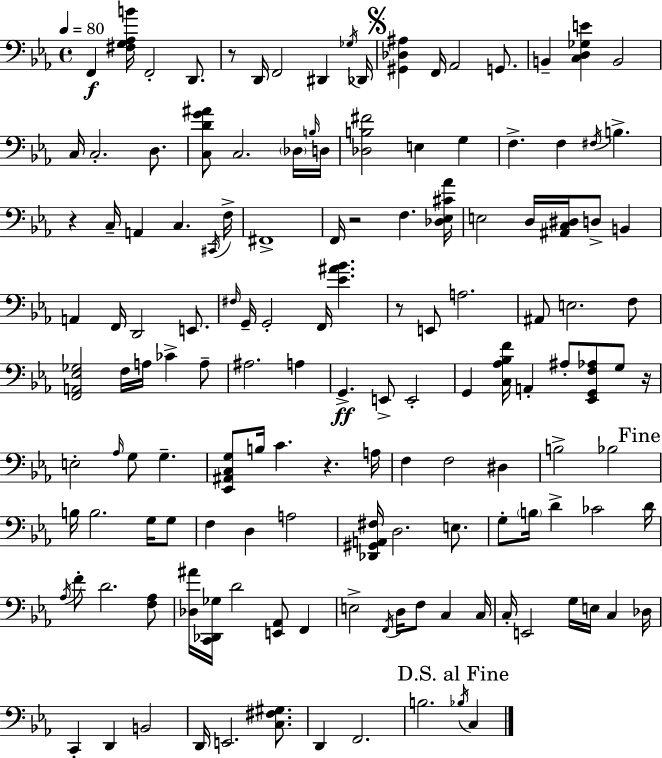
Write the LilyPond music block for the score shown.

{
  \clef bass
  \time 4/4
  \defaultTimeSignature
  \key ees \major
  \tempo 4 = 80
  f,4\f <fis g aes b'>16 f,2-. d,8. | r8 d,16 f,2 dis,4 \acciaccatura { ges16 } des,16 | \mark \markup { \musicglyph "scripts.segno" } <gis, des ais>4 f,16 aes,2 g,8. | b,4-- <c d ges e'>4 b,2 | \break c16 c2.-. d8. | <c d' g' ais'>8 c2. \parenthesize des16 \grace { b16 } d16 | <des b fis'>2 e4 g4 | f4.-> f4 \acciaccatura { fis16 } b4.-> | \break r4 c16-- a,4 c4. \acciaccatura { cis,16 } f16-> | fis,1-> | f,16 r2 f4. <des ees cis' aes'>16 | e2 d16 <ais, c dis>16 d8-> b,4 | \break a,4 f,16 d,2 e,8. | \grace { fis16 } g,16-- g,2-. f,16 <ees' ais' bes'>4. | r8 e,8 a2. | ais,8 e2. f8 | \break <f, a, ees ges>2 f16 a16 ces'4-> a8-- | ais2. a4 | g,4.->\ff e,8-> e,2-. | g,4 <c aes bes f'>16 a,4-. ais8-. <ees, g, f aes>8 g8 r16 | \break e2-. \grace { aes16 } g8 g4.-- | <ees, ais, c g>8 b16 c'4. r4. a16 | f4 f2 dis4 | b2-> bes2 | \break \once \override Score.RehearsalMark.break-visibility = #begin-of-line-invisible \once \override Score.RehearsalMark.self-alignment-X = #RIGHT \mark "Fine" b16 b2. g16 g8 | f4 d4 a2 | <des, gis, a, fis>16 d2. e8. | g8-. \parenthesize b16 d'4-> ces'2 d'16 | \break \acciaccatura { aes16 } f'8-. d'2. <f aes>8 | <des ais'>16 <c, des, ges>16 d'2 <e, aes,>8 f,4 | e2-> \acciaccatura { f,16 } d16 f8 c4 c16 | c16-. e,2 g16 e16 c4 des16 | \break c,4-. d,4 b,2 | d,16 e,2. <c fis gis>8. | d,4 f,2. | b2. \acciaccatura { bes16 } c4 | \break \once \override Score.RehearsalMark.break-visibility = #begin-of-line-invisible \once \override Score.RehearsalMark.self-alignment-X = #RIGHT \mark "D.S. al Fine" \bar "|."
}